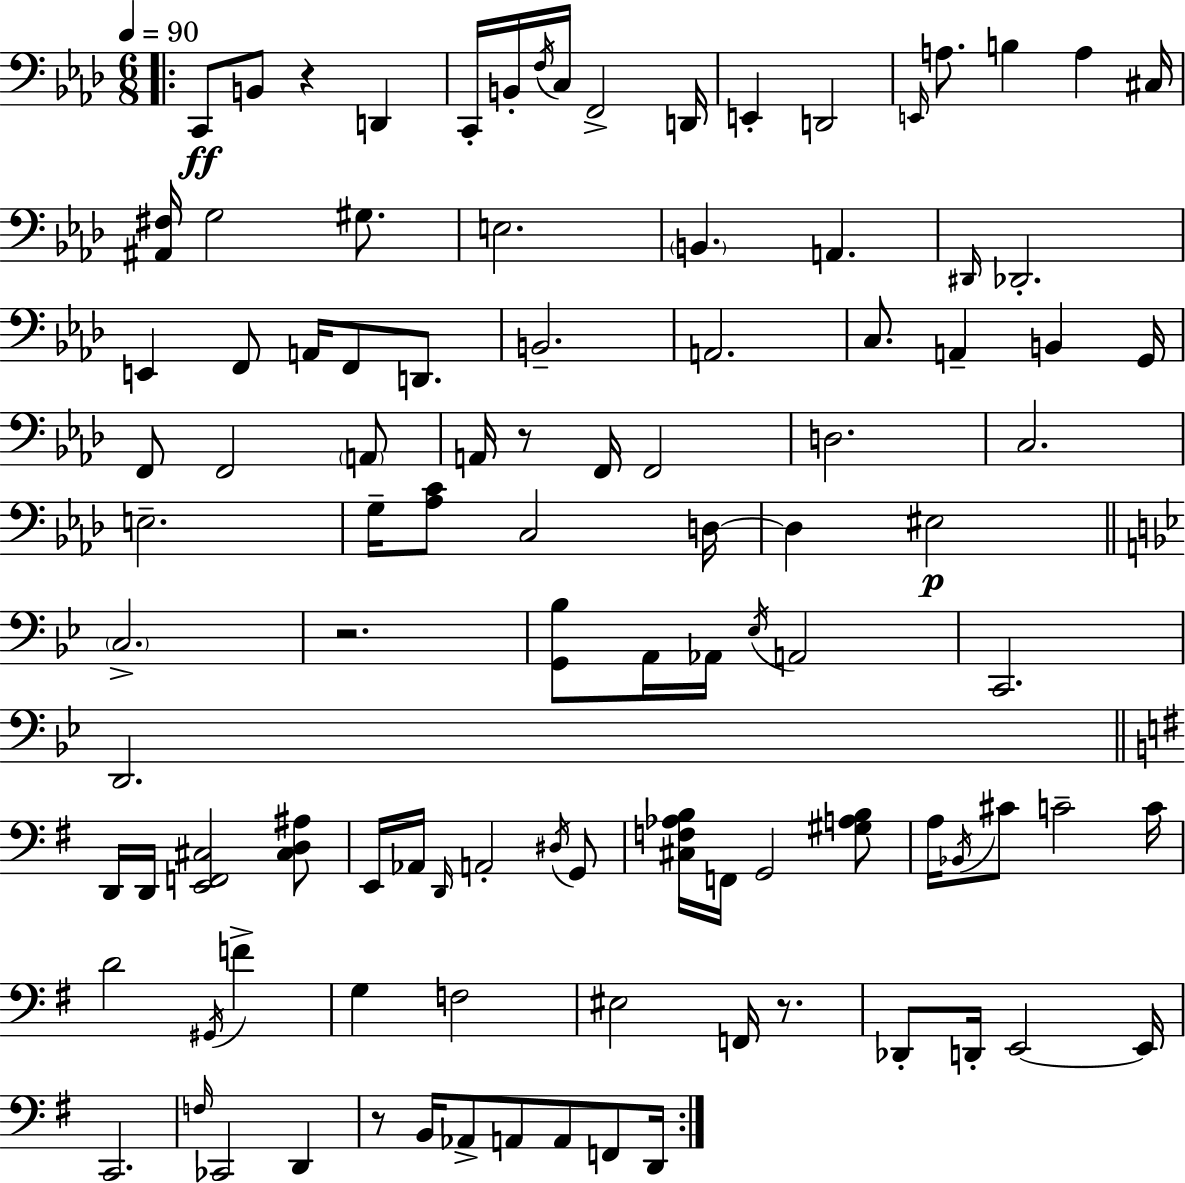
{
  \clef bass
  \numericTimeSignature
  \time 6/8
  \key aes \major
  \tempo 4 = 90
  \repeat volta 2 { \bar ".|:" c,8\ff b,8 r4 d,4 | c,16-. b,16-. \acciaccatura { f16 } c16 f,2-> d,16 | e,4-. d,2 | \grace { e,16 } a8. b4 a4 cis16 | \break <ais, fis>16 g2 gis8. | e2. | \parenthesize b,4. a,4. | \grace { dis,16 } des,2.-. | \break e,4 f,8 a,16 f,8 d,8. | b,2.-- | a,2. | c8. a,4-- b,4 g,16 | \break f,8 f,2 \parenthesize a,8 | a,16 r8 f,16 f,2 | d2. | c2. | \break e2.-- | g16-- <aes c'>8 c2 d16~ | d4 eis2\p | \bar "||" \break \key g \minor \parenthesize c2.-> | r2. | <g, bes>8 a,16 aes,16 \acciaccatura { ees16 } a,2 | c,2. | \break d,2. | \bar "||" \break \key g \major d,16 d,16 <e, f, cis>2 <cis d ais>8 | e,16 aes,16 \grace { d,16 } a,2-. \acciaccatura { dis16 } g,8 | <cis f aes b>16 f,16 g,2 <gis a b>8 | a16 \acciaccatura { bes,16 } cis'8 c'2-- c'16 | \break d'2 \acciaccatura { gis,16 } f'4-> | g4 f2 | eis2 f,16 r8. | des,8-. d,16-. e,2~ e,16 | \break c,2. | \grace { f16 } ces,2 d,4 | r8 b,16 aes,8-> a,8 a,8 f,8 d,16 | }
}